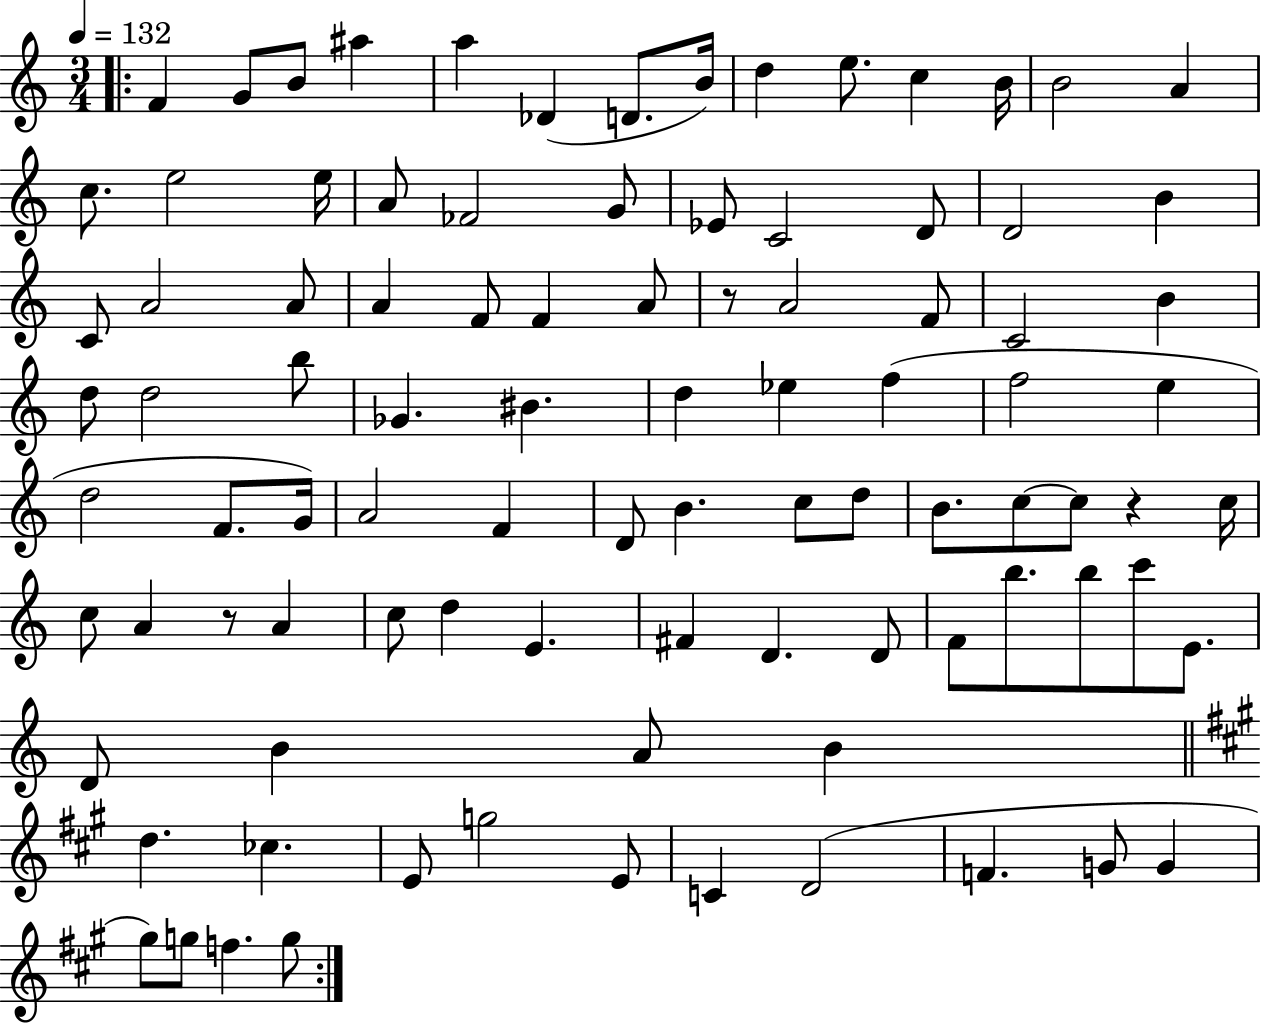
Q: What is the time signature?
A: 3/4